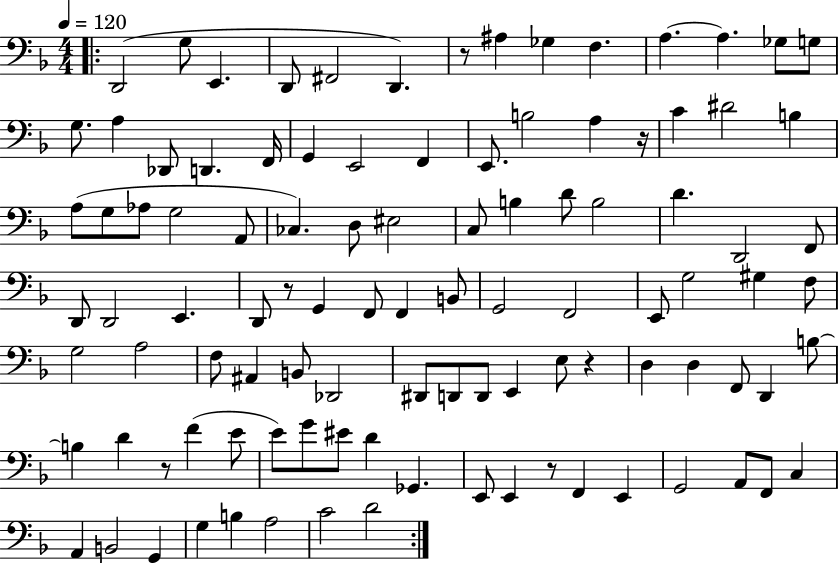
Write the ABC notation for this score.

X:1
T:
M:4/4
L:1/8
Q:1/4=120
K:F clef=bass
|: (D,,4 G, E,,3 | D,, ^F,,4 D,,3) | z ^A,2 _G,2 F,3 | A,3- A,3 _G, =G, |
G,3/2 A,2 _D,, =D,,3 F,,/2 | G,,2 E,,4 F,,2 | E,,3/2 =B,4 A,2 z/2 | C2 ^D4 =B,2 |
(A, G, _A, G,4 =A,, | _C,3) D, ^E,4 | C, =B,2 D =B,4 | D3 D,,4 F,, |
D,, D,,4 E,,3 | D,, z G,,2 F,, F,,2 =B,, | G,,4 F,,4 | E,, G,4 ^G,2 F, |
G,4 A,4 | F, ^A,,2 =B,, _D,,4 | ^D,, =D,, =D,, E,,2 E, z2 | D,2 D,2 F,, D,,2 =B,- |
=B,2 D2 z (F2 E | E) G ^E D2 _G,,3 | E,, E,,2 z F,,2 E,,2 | G,,4 A,, F,, C,2 |
A,,2 =B,,4 G,,2 | G,2 =B,2 A,4 | C4 D4 :|